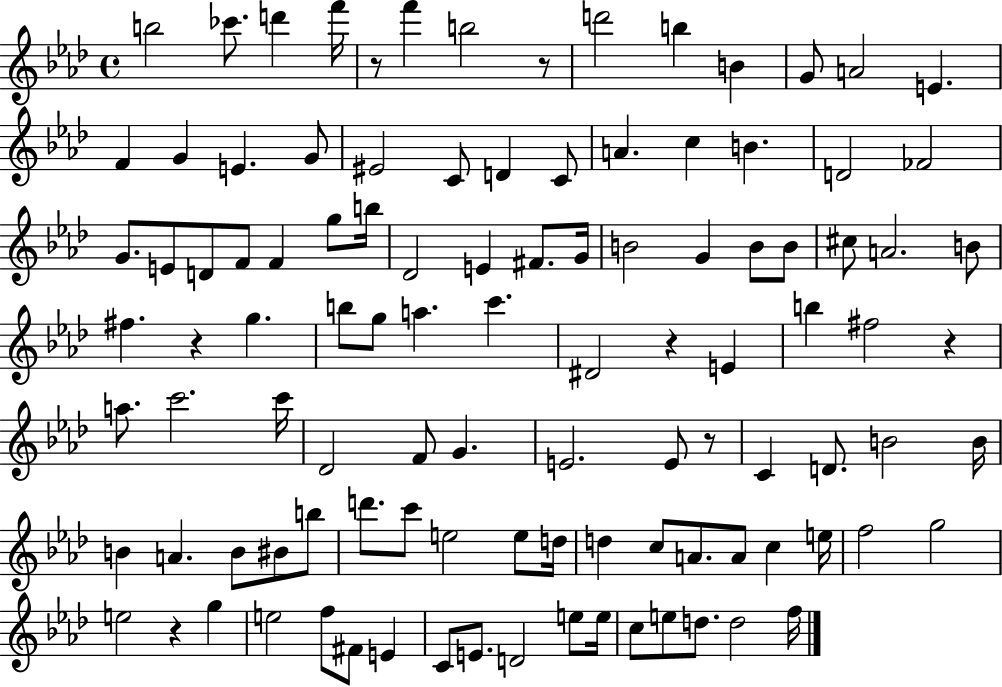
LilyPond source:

{
  \clef treble
  \time 4/4
  \defaultTimeSignature
  \key aes \major
  b''2 ces'''8. d'''4 f'''16 | r8 f'''4 b''2 r8 | d'''2 b''4 b'4 | g'8 a'2 e'4. | \break f'4 g'4 e'4. g'8 | eis'2 c'8 d'4 c'8 | a'4. c''4 b'4. | d'2 fes'2 | \break g'8. e'8 d'8 f'8 f'4 g''8 b''16 | des'2 e'4 fis'8. g'16 | b'2 g'4 b'8 b'8 | cis''8 a'2. b'8 | \break fis''4. r4 g''4. | b''8 g''8 a''4. c'''4. | dis'2 r4 e'4 | b''4 fis''2 r4 | \break a''8. c'''2. c'''16 | des'2 f'8 g'4. | e'2. e'8 r8 | c'4 d'8. b'2 b'16 | \break b'4 a'4. b'8 bis'8 b''8 | d'''8. c'''8 e''2 e''8 d''16 | d''4 c''8 a'8. a'8 c''4 e''16 | f''2 g''2 | \break e''2 r4 g''4 | e''2 f''8 fis'8 e'4 | c'8 e'8. d'2 e''8 e''16 | c''8 e''8 d''8. d''2 f''16 | \break \bar "|."
}